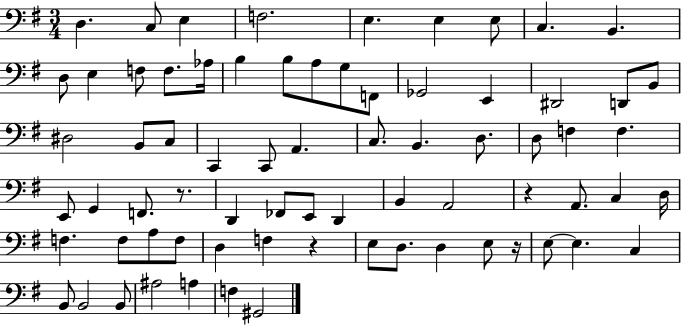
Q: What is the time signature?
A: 3/4